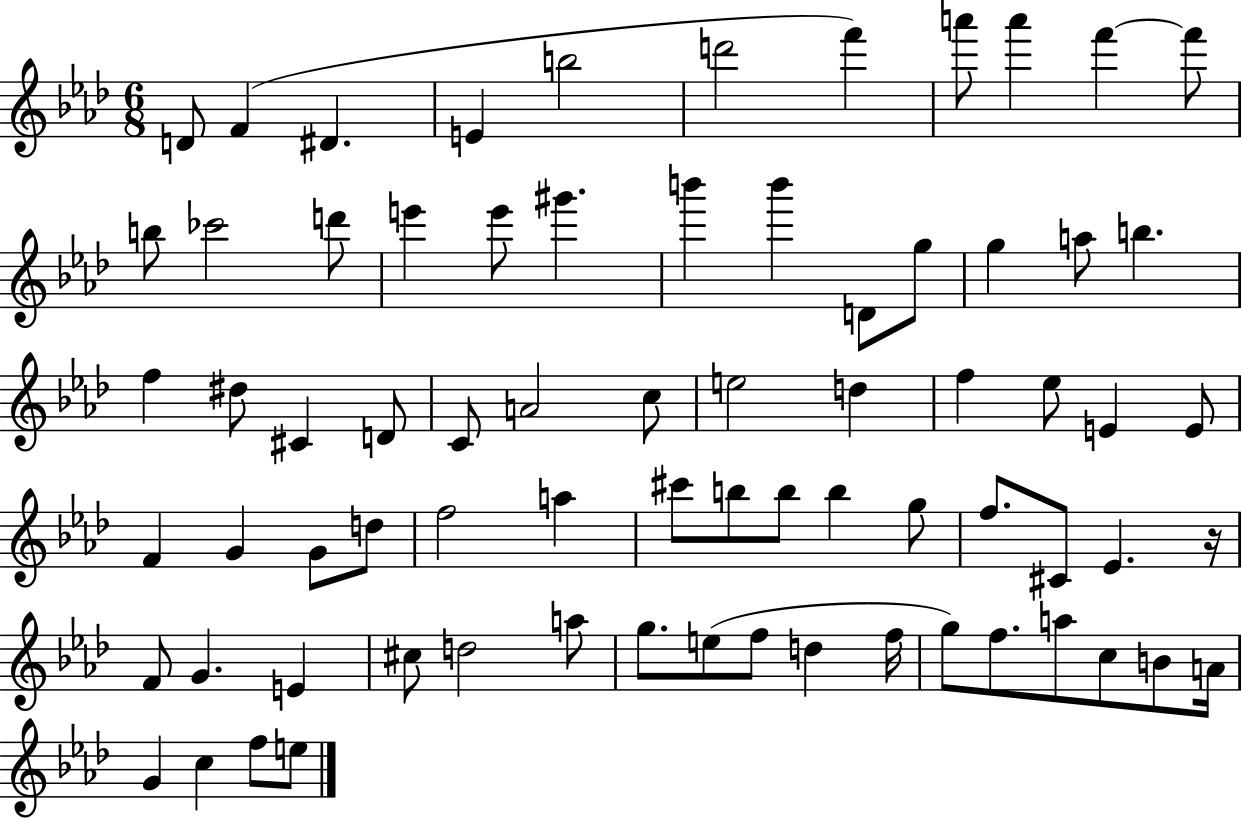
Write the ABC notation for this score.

X:1
T:
M:6/8
L:1/8
K:Ab
=D (F2 ^D3 | =E2 =b4 | =d'4 f'2) | =a' =a'2 f'2- f' |
=b _c'4 =d' | =e'2 =e' ^g'3 | =b'2 =b'2 =D g | g2 =a =b3 |
f2 ^d ^C2 =D | C =A4 c | =e4 =d2 | f2 e =E2 =E |
F2 G2 G =d | f4 =a2 | ^c' =b =b =b2 g | f3/2 ^C E3 z/2 |
F G3 =E2 | ^c =d4 =a | g3/2 (=e f =d2 f/2 | g) f3/2 =a c =B =A/2 |
G2 c2 f =e |]